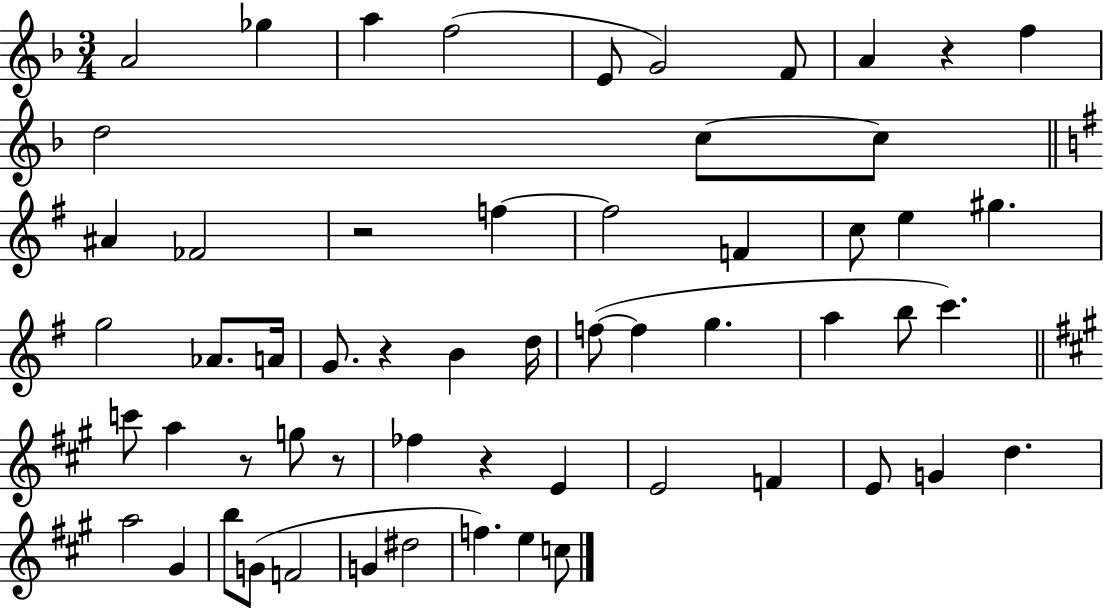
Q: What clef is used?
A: treble